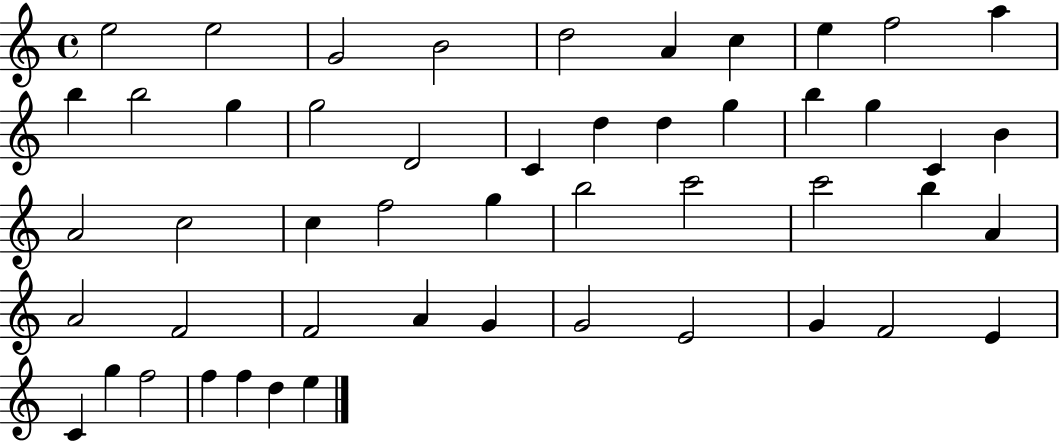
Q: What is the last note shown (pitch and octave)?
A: E5